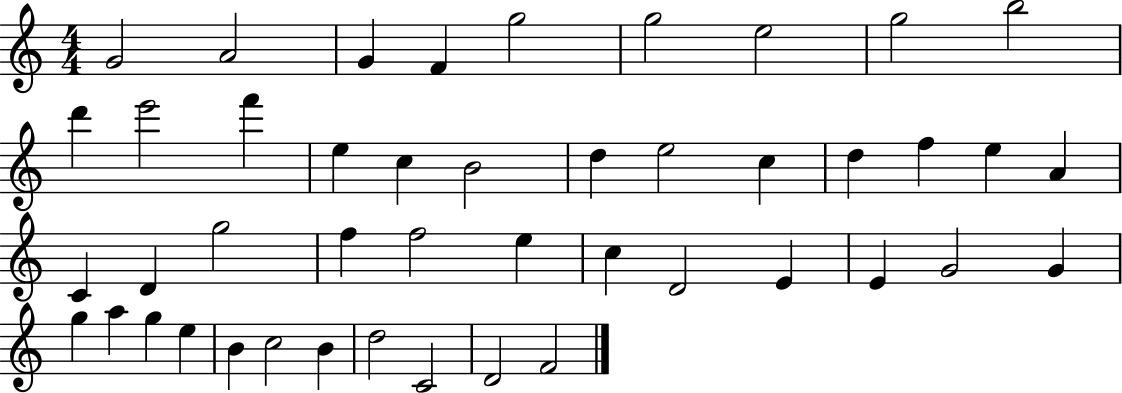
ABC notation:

X:1
T:
M:4/4
L:1/8
K:C
G4 A4 | G2 F2 g4 | g4 e4 | g4 b4 |
d'2 e'4 f'2 | e2 c2 B4 | d2 e4 c2 | d2 f2 e2 A2 |
C2 D2 g4 | f2 f4 e2 | c2 D4 E2 | E2 G4 G2 |
g2 a2 g2 e2 | B2 c4 B2 | d4 C4 | D4 F4 |]